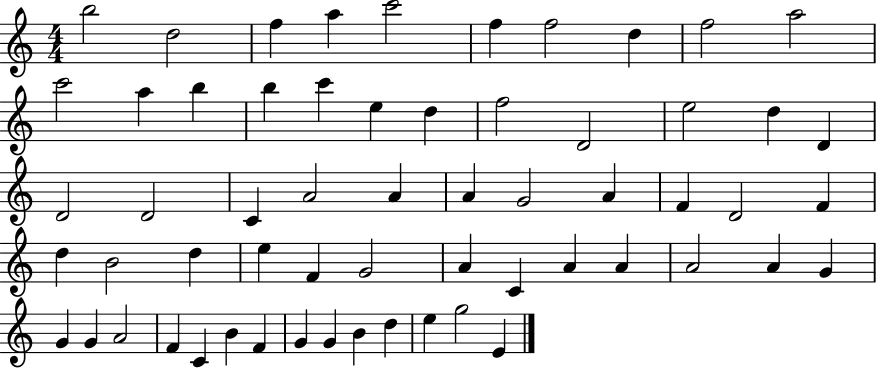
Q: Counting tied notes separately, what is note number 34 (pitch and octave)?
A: D5